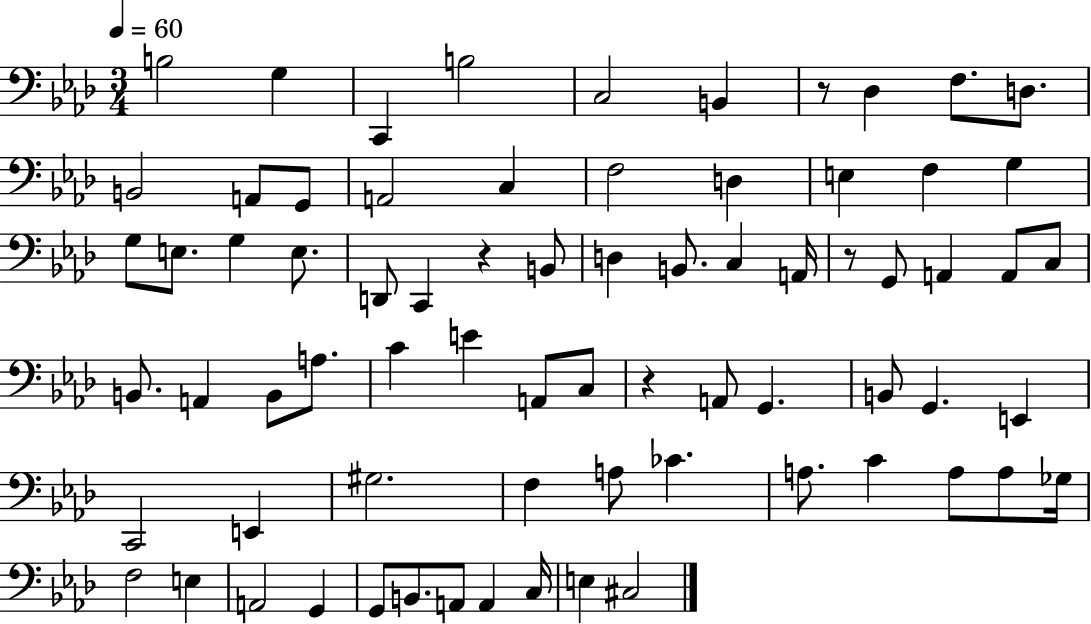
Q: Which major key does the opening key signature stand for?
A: Ab major